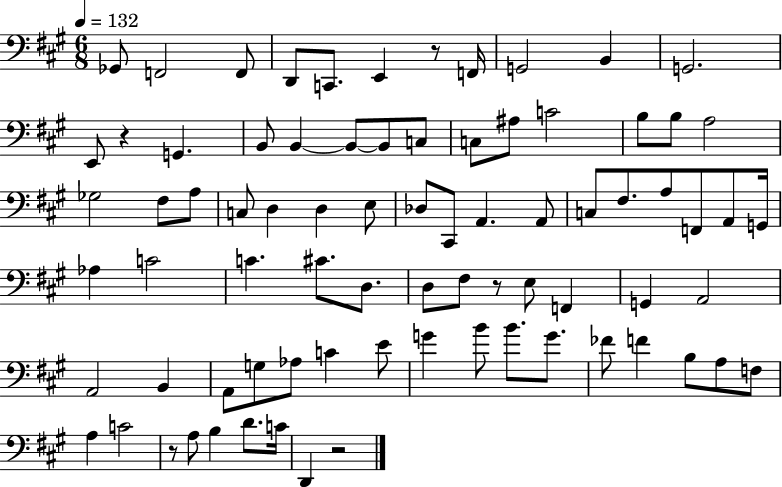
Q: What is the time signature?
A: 6/8